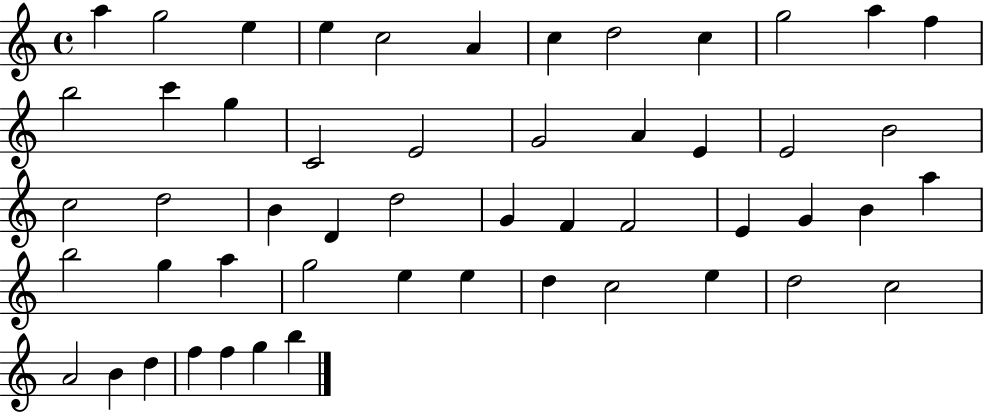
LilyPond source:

{
  \clef treble
  \time 4/4
  \defaultTimeSignature
  \key c \major
  a''4 g''2 e''4 | e''4 c''2 a'4 | c''4 d''2 c''4 | g''2 a''4 f''4 | \break b''2 c'''4 g''4 | c'2 e'2 | g'2 a'4 e'4 | e'2 b'2 | \break c''2 d''2 | b'4 d'4 d''2 | g'4 f'4 f'2 | e'4 g'4 b'4 a''4 | \break b''2 g''4 a''4 | g''2 e''4 e''4 | d''4 c''2 e''4 | d''2 c''2 | \break a'2 b'4 d''4 | f''4 f''4 g''4 b''4 | \bar "|."
}